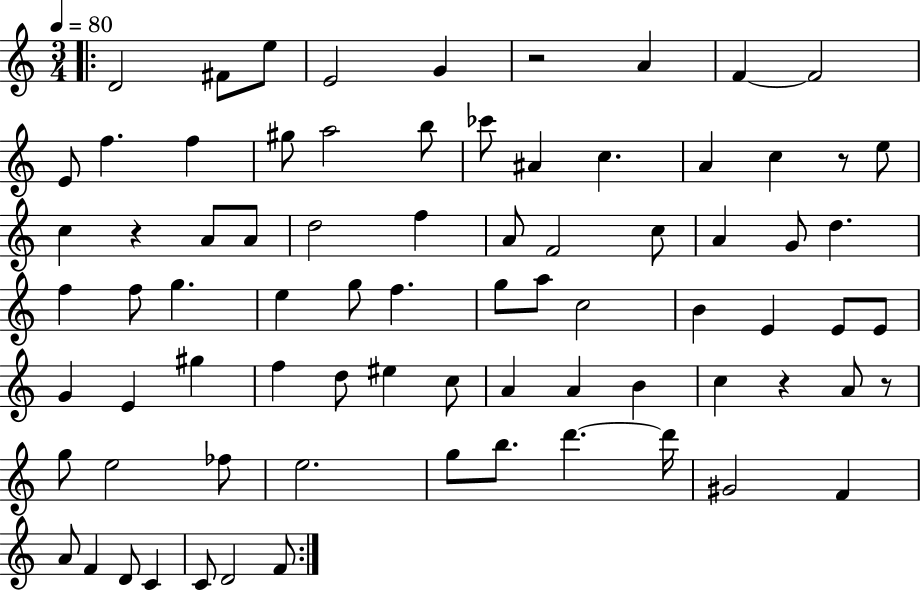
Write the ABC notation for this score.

X:1
T:
M:3/4
L:1/8
Q:1/4=80
K:C
|: D4 ^F e | E4 G2 | z4 A2 | F2- F4 |
E f3 f2 | ^g a4 b | _c' ^A2 =c3 | A2 c2 z e |
c2 z2 A A | d4 f2 | A F4 c | A2 G d3 |
f2 f g3 | e2 g f3 | g a c4 | B2 E2 E E |
G2 E2 ^g2 | f2 d ^e2 c | A2 A2 B2 | c2 z2 A z |
g e4 _f | e6 | g b3/2 d'3- d'/2 | ^G4 F2 |
A F2 D C2 | C D4 F :|